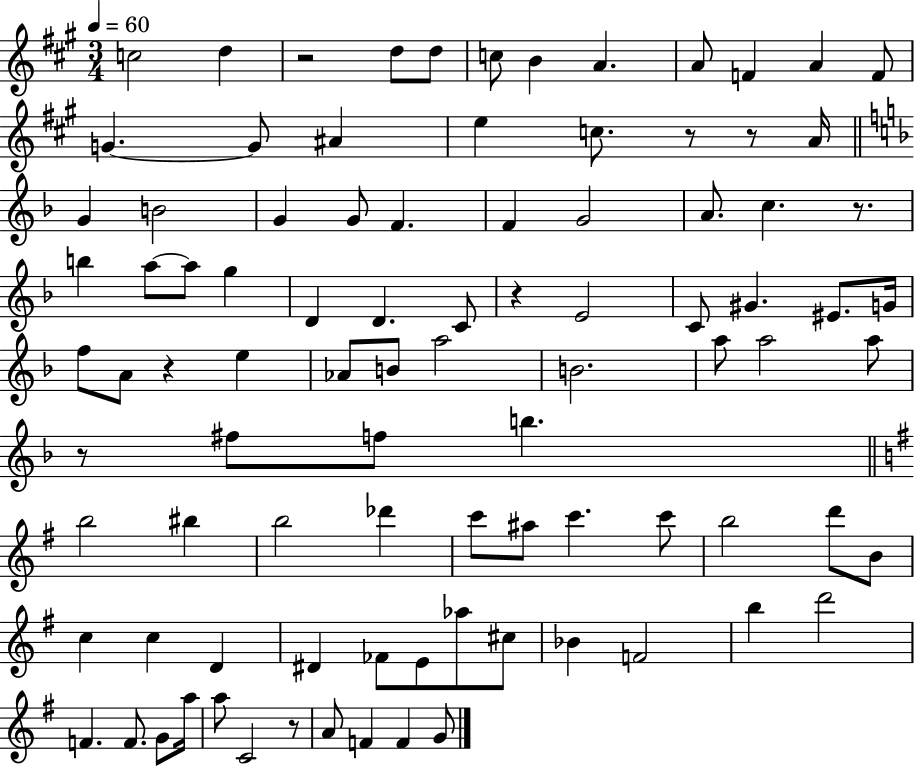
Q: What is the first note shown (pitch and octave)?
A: C5